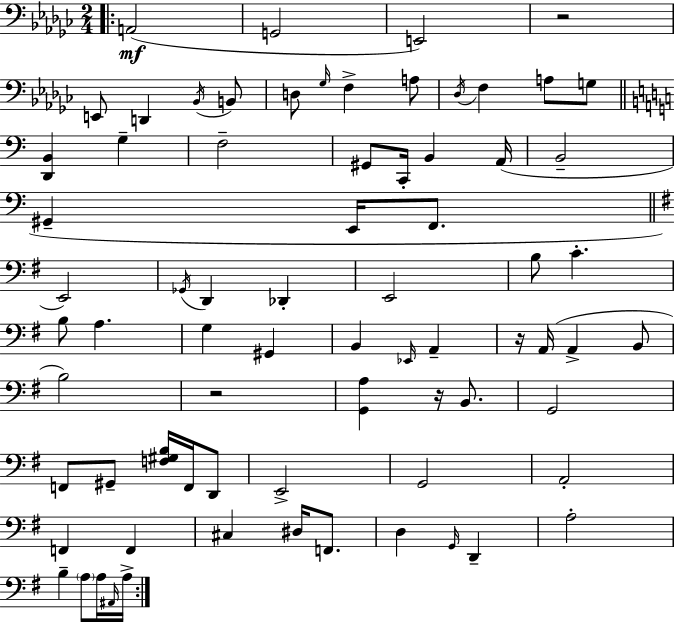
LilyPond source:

{
  \clef bass
  \numericTimeSignature
  \time 2/4
  \key ees \minor
  \repeat volta 2 { \bar ".|:" a,2(\mf | g,2 | e,2) | r2 | \break e,8 d,4 \acciaccatura { bes,16 } b,8 | d8 \grace { ges16 } f4-> a8 | \acciaccatura { des16 } f4 a8 g8 | \bar "||" \break \key a \minor <d, b,>4 g4-- | f2-- | gis,8 c,16-. b,4 a,16( | b,2-- | \break gis,4-- e,16 f,8. | \bar "||" \break \key e \minor e,2) | \acciaccatura { ges,16 } d,4 des,4-. | e,2 | b8 c'4.-. | \break b8 a4. | g4 gis,4 | b,4 \grace { ees,16 } a,4-- | r16 a,16( a,4-> b,8 | \break b2) | r2 | <g, a>4 r16 b,8. | g,2 | \break f,8 gis,8-- <f gis b>16 f,16 d,8 | e,2-> | g,2 | a,2-. | \break f,4 f,4 | cis4 dis16 f,8. | d4 \grace { g,16 } d,4-- | a2-. | \break b4-- \parenthesize a8 a16 \grace { ais,16 } a16-> | }
}